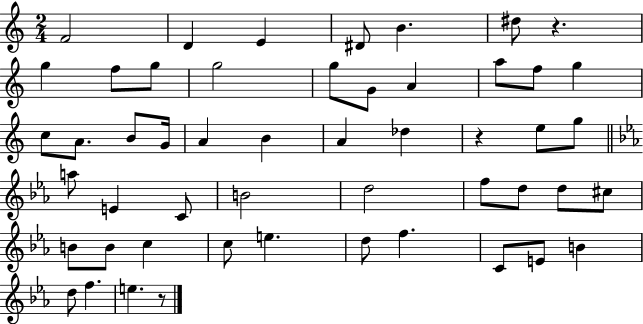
{
  \clef treble
  \numericTimeSignature
  \time 2/4
  \key c \major
  f'2 | d'4 e'4 | dis'8 b'4. | dis''8 r4. | \break g''4 f''8 g''8 | g''2 | g''8 g'8 a'4 | a''8 f''8 g''4 | \break c''8 a'8. b'8 g'16 | a'4 b'4 | a'4 des''4 | r4 e''8 g''8 | \break \bar "||" \break \key c \minor a''8 e'4 c'8 | b'2 | d''2 | f''8 d''8 d''8 cis''8 | \break b'8 b'8 c''4 | c''8 e''4. | d''8 f''4. | c'8 e'8 b'4 | \break d''8 f''4. | e''4. r8 | \bar "|."
}